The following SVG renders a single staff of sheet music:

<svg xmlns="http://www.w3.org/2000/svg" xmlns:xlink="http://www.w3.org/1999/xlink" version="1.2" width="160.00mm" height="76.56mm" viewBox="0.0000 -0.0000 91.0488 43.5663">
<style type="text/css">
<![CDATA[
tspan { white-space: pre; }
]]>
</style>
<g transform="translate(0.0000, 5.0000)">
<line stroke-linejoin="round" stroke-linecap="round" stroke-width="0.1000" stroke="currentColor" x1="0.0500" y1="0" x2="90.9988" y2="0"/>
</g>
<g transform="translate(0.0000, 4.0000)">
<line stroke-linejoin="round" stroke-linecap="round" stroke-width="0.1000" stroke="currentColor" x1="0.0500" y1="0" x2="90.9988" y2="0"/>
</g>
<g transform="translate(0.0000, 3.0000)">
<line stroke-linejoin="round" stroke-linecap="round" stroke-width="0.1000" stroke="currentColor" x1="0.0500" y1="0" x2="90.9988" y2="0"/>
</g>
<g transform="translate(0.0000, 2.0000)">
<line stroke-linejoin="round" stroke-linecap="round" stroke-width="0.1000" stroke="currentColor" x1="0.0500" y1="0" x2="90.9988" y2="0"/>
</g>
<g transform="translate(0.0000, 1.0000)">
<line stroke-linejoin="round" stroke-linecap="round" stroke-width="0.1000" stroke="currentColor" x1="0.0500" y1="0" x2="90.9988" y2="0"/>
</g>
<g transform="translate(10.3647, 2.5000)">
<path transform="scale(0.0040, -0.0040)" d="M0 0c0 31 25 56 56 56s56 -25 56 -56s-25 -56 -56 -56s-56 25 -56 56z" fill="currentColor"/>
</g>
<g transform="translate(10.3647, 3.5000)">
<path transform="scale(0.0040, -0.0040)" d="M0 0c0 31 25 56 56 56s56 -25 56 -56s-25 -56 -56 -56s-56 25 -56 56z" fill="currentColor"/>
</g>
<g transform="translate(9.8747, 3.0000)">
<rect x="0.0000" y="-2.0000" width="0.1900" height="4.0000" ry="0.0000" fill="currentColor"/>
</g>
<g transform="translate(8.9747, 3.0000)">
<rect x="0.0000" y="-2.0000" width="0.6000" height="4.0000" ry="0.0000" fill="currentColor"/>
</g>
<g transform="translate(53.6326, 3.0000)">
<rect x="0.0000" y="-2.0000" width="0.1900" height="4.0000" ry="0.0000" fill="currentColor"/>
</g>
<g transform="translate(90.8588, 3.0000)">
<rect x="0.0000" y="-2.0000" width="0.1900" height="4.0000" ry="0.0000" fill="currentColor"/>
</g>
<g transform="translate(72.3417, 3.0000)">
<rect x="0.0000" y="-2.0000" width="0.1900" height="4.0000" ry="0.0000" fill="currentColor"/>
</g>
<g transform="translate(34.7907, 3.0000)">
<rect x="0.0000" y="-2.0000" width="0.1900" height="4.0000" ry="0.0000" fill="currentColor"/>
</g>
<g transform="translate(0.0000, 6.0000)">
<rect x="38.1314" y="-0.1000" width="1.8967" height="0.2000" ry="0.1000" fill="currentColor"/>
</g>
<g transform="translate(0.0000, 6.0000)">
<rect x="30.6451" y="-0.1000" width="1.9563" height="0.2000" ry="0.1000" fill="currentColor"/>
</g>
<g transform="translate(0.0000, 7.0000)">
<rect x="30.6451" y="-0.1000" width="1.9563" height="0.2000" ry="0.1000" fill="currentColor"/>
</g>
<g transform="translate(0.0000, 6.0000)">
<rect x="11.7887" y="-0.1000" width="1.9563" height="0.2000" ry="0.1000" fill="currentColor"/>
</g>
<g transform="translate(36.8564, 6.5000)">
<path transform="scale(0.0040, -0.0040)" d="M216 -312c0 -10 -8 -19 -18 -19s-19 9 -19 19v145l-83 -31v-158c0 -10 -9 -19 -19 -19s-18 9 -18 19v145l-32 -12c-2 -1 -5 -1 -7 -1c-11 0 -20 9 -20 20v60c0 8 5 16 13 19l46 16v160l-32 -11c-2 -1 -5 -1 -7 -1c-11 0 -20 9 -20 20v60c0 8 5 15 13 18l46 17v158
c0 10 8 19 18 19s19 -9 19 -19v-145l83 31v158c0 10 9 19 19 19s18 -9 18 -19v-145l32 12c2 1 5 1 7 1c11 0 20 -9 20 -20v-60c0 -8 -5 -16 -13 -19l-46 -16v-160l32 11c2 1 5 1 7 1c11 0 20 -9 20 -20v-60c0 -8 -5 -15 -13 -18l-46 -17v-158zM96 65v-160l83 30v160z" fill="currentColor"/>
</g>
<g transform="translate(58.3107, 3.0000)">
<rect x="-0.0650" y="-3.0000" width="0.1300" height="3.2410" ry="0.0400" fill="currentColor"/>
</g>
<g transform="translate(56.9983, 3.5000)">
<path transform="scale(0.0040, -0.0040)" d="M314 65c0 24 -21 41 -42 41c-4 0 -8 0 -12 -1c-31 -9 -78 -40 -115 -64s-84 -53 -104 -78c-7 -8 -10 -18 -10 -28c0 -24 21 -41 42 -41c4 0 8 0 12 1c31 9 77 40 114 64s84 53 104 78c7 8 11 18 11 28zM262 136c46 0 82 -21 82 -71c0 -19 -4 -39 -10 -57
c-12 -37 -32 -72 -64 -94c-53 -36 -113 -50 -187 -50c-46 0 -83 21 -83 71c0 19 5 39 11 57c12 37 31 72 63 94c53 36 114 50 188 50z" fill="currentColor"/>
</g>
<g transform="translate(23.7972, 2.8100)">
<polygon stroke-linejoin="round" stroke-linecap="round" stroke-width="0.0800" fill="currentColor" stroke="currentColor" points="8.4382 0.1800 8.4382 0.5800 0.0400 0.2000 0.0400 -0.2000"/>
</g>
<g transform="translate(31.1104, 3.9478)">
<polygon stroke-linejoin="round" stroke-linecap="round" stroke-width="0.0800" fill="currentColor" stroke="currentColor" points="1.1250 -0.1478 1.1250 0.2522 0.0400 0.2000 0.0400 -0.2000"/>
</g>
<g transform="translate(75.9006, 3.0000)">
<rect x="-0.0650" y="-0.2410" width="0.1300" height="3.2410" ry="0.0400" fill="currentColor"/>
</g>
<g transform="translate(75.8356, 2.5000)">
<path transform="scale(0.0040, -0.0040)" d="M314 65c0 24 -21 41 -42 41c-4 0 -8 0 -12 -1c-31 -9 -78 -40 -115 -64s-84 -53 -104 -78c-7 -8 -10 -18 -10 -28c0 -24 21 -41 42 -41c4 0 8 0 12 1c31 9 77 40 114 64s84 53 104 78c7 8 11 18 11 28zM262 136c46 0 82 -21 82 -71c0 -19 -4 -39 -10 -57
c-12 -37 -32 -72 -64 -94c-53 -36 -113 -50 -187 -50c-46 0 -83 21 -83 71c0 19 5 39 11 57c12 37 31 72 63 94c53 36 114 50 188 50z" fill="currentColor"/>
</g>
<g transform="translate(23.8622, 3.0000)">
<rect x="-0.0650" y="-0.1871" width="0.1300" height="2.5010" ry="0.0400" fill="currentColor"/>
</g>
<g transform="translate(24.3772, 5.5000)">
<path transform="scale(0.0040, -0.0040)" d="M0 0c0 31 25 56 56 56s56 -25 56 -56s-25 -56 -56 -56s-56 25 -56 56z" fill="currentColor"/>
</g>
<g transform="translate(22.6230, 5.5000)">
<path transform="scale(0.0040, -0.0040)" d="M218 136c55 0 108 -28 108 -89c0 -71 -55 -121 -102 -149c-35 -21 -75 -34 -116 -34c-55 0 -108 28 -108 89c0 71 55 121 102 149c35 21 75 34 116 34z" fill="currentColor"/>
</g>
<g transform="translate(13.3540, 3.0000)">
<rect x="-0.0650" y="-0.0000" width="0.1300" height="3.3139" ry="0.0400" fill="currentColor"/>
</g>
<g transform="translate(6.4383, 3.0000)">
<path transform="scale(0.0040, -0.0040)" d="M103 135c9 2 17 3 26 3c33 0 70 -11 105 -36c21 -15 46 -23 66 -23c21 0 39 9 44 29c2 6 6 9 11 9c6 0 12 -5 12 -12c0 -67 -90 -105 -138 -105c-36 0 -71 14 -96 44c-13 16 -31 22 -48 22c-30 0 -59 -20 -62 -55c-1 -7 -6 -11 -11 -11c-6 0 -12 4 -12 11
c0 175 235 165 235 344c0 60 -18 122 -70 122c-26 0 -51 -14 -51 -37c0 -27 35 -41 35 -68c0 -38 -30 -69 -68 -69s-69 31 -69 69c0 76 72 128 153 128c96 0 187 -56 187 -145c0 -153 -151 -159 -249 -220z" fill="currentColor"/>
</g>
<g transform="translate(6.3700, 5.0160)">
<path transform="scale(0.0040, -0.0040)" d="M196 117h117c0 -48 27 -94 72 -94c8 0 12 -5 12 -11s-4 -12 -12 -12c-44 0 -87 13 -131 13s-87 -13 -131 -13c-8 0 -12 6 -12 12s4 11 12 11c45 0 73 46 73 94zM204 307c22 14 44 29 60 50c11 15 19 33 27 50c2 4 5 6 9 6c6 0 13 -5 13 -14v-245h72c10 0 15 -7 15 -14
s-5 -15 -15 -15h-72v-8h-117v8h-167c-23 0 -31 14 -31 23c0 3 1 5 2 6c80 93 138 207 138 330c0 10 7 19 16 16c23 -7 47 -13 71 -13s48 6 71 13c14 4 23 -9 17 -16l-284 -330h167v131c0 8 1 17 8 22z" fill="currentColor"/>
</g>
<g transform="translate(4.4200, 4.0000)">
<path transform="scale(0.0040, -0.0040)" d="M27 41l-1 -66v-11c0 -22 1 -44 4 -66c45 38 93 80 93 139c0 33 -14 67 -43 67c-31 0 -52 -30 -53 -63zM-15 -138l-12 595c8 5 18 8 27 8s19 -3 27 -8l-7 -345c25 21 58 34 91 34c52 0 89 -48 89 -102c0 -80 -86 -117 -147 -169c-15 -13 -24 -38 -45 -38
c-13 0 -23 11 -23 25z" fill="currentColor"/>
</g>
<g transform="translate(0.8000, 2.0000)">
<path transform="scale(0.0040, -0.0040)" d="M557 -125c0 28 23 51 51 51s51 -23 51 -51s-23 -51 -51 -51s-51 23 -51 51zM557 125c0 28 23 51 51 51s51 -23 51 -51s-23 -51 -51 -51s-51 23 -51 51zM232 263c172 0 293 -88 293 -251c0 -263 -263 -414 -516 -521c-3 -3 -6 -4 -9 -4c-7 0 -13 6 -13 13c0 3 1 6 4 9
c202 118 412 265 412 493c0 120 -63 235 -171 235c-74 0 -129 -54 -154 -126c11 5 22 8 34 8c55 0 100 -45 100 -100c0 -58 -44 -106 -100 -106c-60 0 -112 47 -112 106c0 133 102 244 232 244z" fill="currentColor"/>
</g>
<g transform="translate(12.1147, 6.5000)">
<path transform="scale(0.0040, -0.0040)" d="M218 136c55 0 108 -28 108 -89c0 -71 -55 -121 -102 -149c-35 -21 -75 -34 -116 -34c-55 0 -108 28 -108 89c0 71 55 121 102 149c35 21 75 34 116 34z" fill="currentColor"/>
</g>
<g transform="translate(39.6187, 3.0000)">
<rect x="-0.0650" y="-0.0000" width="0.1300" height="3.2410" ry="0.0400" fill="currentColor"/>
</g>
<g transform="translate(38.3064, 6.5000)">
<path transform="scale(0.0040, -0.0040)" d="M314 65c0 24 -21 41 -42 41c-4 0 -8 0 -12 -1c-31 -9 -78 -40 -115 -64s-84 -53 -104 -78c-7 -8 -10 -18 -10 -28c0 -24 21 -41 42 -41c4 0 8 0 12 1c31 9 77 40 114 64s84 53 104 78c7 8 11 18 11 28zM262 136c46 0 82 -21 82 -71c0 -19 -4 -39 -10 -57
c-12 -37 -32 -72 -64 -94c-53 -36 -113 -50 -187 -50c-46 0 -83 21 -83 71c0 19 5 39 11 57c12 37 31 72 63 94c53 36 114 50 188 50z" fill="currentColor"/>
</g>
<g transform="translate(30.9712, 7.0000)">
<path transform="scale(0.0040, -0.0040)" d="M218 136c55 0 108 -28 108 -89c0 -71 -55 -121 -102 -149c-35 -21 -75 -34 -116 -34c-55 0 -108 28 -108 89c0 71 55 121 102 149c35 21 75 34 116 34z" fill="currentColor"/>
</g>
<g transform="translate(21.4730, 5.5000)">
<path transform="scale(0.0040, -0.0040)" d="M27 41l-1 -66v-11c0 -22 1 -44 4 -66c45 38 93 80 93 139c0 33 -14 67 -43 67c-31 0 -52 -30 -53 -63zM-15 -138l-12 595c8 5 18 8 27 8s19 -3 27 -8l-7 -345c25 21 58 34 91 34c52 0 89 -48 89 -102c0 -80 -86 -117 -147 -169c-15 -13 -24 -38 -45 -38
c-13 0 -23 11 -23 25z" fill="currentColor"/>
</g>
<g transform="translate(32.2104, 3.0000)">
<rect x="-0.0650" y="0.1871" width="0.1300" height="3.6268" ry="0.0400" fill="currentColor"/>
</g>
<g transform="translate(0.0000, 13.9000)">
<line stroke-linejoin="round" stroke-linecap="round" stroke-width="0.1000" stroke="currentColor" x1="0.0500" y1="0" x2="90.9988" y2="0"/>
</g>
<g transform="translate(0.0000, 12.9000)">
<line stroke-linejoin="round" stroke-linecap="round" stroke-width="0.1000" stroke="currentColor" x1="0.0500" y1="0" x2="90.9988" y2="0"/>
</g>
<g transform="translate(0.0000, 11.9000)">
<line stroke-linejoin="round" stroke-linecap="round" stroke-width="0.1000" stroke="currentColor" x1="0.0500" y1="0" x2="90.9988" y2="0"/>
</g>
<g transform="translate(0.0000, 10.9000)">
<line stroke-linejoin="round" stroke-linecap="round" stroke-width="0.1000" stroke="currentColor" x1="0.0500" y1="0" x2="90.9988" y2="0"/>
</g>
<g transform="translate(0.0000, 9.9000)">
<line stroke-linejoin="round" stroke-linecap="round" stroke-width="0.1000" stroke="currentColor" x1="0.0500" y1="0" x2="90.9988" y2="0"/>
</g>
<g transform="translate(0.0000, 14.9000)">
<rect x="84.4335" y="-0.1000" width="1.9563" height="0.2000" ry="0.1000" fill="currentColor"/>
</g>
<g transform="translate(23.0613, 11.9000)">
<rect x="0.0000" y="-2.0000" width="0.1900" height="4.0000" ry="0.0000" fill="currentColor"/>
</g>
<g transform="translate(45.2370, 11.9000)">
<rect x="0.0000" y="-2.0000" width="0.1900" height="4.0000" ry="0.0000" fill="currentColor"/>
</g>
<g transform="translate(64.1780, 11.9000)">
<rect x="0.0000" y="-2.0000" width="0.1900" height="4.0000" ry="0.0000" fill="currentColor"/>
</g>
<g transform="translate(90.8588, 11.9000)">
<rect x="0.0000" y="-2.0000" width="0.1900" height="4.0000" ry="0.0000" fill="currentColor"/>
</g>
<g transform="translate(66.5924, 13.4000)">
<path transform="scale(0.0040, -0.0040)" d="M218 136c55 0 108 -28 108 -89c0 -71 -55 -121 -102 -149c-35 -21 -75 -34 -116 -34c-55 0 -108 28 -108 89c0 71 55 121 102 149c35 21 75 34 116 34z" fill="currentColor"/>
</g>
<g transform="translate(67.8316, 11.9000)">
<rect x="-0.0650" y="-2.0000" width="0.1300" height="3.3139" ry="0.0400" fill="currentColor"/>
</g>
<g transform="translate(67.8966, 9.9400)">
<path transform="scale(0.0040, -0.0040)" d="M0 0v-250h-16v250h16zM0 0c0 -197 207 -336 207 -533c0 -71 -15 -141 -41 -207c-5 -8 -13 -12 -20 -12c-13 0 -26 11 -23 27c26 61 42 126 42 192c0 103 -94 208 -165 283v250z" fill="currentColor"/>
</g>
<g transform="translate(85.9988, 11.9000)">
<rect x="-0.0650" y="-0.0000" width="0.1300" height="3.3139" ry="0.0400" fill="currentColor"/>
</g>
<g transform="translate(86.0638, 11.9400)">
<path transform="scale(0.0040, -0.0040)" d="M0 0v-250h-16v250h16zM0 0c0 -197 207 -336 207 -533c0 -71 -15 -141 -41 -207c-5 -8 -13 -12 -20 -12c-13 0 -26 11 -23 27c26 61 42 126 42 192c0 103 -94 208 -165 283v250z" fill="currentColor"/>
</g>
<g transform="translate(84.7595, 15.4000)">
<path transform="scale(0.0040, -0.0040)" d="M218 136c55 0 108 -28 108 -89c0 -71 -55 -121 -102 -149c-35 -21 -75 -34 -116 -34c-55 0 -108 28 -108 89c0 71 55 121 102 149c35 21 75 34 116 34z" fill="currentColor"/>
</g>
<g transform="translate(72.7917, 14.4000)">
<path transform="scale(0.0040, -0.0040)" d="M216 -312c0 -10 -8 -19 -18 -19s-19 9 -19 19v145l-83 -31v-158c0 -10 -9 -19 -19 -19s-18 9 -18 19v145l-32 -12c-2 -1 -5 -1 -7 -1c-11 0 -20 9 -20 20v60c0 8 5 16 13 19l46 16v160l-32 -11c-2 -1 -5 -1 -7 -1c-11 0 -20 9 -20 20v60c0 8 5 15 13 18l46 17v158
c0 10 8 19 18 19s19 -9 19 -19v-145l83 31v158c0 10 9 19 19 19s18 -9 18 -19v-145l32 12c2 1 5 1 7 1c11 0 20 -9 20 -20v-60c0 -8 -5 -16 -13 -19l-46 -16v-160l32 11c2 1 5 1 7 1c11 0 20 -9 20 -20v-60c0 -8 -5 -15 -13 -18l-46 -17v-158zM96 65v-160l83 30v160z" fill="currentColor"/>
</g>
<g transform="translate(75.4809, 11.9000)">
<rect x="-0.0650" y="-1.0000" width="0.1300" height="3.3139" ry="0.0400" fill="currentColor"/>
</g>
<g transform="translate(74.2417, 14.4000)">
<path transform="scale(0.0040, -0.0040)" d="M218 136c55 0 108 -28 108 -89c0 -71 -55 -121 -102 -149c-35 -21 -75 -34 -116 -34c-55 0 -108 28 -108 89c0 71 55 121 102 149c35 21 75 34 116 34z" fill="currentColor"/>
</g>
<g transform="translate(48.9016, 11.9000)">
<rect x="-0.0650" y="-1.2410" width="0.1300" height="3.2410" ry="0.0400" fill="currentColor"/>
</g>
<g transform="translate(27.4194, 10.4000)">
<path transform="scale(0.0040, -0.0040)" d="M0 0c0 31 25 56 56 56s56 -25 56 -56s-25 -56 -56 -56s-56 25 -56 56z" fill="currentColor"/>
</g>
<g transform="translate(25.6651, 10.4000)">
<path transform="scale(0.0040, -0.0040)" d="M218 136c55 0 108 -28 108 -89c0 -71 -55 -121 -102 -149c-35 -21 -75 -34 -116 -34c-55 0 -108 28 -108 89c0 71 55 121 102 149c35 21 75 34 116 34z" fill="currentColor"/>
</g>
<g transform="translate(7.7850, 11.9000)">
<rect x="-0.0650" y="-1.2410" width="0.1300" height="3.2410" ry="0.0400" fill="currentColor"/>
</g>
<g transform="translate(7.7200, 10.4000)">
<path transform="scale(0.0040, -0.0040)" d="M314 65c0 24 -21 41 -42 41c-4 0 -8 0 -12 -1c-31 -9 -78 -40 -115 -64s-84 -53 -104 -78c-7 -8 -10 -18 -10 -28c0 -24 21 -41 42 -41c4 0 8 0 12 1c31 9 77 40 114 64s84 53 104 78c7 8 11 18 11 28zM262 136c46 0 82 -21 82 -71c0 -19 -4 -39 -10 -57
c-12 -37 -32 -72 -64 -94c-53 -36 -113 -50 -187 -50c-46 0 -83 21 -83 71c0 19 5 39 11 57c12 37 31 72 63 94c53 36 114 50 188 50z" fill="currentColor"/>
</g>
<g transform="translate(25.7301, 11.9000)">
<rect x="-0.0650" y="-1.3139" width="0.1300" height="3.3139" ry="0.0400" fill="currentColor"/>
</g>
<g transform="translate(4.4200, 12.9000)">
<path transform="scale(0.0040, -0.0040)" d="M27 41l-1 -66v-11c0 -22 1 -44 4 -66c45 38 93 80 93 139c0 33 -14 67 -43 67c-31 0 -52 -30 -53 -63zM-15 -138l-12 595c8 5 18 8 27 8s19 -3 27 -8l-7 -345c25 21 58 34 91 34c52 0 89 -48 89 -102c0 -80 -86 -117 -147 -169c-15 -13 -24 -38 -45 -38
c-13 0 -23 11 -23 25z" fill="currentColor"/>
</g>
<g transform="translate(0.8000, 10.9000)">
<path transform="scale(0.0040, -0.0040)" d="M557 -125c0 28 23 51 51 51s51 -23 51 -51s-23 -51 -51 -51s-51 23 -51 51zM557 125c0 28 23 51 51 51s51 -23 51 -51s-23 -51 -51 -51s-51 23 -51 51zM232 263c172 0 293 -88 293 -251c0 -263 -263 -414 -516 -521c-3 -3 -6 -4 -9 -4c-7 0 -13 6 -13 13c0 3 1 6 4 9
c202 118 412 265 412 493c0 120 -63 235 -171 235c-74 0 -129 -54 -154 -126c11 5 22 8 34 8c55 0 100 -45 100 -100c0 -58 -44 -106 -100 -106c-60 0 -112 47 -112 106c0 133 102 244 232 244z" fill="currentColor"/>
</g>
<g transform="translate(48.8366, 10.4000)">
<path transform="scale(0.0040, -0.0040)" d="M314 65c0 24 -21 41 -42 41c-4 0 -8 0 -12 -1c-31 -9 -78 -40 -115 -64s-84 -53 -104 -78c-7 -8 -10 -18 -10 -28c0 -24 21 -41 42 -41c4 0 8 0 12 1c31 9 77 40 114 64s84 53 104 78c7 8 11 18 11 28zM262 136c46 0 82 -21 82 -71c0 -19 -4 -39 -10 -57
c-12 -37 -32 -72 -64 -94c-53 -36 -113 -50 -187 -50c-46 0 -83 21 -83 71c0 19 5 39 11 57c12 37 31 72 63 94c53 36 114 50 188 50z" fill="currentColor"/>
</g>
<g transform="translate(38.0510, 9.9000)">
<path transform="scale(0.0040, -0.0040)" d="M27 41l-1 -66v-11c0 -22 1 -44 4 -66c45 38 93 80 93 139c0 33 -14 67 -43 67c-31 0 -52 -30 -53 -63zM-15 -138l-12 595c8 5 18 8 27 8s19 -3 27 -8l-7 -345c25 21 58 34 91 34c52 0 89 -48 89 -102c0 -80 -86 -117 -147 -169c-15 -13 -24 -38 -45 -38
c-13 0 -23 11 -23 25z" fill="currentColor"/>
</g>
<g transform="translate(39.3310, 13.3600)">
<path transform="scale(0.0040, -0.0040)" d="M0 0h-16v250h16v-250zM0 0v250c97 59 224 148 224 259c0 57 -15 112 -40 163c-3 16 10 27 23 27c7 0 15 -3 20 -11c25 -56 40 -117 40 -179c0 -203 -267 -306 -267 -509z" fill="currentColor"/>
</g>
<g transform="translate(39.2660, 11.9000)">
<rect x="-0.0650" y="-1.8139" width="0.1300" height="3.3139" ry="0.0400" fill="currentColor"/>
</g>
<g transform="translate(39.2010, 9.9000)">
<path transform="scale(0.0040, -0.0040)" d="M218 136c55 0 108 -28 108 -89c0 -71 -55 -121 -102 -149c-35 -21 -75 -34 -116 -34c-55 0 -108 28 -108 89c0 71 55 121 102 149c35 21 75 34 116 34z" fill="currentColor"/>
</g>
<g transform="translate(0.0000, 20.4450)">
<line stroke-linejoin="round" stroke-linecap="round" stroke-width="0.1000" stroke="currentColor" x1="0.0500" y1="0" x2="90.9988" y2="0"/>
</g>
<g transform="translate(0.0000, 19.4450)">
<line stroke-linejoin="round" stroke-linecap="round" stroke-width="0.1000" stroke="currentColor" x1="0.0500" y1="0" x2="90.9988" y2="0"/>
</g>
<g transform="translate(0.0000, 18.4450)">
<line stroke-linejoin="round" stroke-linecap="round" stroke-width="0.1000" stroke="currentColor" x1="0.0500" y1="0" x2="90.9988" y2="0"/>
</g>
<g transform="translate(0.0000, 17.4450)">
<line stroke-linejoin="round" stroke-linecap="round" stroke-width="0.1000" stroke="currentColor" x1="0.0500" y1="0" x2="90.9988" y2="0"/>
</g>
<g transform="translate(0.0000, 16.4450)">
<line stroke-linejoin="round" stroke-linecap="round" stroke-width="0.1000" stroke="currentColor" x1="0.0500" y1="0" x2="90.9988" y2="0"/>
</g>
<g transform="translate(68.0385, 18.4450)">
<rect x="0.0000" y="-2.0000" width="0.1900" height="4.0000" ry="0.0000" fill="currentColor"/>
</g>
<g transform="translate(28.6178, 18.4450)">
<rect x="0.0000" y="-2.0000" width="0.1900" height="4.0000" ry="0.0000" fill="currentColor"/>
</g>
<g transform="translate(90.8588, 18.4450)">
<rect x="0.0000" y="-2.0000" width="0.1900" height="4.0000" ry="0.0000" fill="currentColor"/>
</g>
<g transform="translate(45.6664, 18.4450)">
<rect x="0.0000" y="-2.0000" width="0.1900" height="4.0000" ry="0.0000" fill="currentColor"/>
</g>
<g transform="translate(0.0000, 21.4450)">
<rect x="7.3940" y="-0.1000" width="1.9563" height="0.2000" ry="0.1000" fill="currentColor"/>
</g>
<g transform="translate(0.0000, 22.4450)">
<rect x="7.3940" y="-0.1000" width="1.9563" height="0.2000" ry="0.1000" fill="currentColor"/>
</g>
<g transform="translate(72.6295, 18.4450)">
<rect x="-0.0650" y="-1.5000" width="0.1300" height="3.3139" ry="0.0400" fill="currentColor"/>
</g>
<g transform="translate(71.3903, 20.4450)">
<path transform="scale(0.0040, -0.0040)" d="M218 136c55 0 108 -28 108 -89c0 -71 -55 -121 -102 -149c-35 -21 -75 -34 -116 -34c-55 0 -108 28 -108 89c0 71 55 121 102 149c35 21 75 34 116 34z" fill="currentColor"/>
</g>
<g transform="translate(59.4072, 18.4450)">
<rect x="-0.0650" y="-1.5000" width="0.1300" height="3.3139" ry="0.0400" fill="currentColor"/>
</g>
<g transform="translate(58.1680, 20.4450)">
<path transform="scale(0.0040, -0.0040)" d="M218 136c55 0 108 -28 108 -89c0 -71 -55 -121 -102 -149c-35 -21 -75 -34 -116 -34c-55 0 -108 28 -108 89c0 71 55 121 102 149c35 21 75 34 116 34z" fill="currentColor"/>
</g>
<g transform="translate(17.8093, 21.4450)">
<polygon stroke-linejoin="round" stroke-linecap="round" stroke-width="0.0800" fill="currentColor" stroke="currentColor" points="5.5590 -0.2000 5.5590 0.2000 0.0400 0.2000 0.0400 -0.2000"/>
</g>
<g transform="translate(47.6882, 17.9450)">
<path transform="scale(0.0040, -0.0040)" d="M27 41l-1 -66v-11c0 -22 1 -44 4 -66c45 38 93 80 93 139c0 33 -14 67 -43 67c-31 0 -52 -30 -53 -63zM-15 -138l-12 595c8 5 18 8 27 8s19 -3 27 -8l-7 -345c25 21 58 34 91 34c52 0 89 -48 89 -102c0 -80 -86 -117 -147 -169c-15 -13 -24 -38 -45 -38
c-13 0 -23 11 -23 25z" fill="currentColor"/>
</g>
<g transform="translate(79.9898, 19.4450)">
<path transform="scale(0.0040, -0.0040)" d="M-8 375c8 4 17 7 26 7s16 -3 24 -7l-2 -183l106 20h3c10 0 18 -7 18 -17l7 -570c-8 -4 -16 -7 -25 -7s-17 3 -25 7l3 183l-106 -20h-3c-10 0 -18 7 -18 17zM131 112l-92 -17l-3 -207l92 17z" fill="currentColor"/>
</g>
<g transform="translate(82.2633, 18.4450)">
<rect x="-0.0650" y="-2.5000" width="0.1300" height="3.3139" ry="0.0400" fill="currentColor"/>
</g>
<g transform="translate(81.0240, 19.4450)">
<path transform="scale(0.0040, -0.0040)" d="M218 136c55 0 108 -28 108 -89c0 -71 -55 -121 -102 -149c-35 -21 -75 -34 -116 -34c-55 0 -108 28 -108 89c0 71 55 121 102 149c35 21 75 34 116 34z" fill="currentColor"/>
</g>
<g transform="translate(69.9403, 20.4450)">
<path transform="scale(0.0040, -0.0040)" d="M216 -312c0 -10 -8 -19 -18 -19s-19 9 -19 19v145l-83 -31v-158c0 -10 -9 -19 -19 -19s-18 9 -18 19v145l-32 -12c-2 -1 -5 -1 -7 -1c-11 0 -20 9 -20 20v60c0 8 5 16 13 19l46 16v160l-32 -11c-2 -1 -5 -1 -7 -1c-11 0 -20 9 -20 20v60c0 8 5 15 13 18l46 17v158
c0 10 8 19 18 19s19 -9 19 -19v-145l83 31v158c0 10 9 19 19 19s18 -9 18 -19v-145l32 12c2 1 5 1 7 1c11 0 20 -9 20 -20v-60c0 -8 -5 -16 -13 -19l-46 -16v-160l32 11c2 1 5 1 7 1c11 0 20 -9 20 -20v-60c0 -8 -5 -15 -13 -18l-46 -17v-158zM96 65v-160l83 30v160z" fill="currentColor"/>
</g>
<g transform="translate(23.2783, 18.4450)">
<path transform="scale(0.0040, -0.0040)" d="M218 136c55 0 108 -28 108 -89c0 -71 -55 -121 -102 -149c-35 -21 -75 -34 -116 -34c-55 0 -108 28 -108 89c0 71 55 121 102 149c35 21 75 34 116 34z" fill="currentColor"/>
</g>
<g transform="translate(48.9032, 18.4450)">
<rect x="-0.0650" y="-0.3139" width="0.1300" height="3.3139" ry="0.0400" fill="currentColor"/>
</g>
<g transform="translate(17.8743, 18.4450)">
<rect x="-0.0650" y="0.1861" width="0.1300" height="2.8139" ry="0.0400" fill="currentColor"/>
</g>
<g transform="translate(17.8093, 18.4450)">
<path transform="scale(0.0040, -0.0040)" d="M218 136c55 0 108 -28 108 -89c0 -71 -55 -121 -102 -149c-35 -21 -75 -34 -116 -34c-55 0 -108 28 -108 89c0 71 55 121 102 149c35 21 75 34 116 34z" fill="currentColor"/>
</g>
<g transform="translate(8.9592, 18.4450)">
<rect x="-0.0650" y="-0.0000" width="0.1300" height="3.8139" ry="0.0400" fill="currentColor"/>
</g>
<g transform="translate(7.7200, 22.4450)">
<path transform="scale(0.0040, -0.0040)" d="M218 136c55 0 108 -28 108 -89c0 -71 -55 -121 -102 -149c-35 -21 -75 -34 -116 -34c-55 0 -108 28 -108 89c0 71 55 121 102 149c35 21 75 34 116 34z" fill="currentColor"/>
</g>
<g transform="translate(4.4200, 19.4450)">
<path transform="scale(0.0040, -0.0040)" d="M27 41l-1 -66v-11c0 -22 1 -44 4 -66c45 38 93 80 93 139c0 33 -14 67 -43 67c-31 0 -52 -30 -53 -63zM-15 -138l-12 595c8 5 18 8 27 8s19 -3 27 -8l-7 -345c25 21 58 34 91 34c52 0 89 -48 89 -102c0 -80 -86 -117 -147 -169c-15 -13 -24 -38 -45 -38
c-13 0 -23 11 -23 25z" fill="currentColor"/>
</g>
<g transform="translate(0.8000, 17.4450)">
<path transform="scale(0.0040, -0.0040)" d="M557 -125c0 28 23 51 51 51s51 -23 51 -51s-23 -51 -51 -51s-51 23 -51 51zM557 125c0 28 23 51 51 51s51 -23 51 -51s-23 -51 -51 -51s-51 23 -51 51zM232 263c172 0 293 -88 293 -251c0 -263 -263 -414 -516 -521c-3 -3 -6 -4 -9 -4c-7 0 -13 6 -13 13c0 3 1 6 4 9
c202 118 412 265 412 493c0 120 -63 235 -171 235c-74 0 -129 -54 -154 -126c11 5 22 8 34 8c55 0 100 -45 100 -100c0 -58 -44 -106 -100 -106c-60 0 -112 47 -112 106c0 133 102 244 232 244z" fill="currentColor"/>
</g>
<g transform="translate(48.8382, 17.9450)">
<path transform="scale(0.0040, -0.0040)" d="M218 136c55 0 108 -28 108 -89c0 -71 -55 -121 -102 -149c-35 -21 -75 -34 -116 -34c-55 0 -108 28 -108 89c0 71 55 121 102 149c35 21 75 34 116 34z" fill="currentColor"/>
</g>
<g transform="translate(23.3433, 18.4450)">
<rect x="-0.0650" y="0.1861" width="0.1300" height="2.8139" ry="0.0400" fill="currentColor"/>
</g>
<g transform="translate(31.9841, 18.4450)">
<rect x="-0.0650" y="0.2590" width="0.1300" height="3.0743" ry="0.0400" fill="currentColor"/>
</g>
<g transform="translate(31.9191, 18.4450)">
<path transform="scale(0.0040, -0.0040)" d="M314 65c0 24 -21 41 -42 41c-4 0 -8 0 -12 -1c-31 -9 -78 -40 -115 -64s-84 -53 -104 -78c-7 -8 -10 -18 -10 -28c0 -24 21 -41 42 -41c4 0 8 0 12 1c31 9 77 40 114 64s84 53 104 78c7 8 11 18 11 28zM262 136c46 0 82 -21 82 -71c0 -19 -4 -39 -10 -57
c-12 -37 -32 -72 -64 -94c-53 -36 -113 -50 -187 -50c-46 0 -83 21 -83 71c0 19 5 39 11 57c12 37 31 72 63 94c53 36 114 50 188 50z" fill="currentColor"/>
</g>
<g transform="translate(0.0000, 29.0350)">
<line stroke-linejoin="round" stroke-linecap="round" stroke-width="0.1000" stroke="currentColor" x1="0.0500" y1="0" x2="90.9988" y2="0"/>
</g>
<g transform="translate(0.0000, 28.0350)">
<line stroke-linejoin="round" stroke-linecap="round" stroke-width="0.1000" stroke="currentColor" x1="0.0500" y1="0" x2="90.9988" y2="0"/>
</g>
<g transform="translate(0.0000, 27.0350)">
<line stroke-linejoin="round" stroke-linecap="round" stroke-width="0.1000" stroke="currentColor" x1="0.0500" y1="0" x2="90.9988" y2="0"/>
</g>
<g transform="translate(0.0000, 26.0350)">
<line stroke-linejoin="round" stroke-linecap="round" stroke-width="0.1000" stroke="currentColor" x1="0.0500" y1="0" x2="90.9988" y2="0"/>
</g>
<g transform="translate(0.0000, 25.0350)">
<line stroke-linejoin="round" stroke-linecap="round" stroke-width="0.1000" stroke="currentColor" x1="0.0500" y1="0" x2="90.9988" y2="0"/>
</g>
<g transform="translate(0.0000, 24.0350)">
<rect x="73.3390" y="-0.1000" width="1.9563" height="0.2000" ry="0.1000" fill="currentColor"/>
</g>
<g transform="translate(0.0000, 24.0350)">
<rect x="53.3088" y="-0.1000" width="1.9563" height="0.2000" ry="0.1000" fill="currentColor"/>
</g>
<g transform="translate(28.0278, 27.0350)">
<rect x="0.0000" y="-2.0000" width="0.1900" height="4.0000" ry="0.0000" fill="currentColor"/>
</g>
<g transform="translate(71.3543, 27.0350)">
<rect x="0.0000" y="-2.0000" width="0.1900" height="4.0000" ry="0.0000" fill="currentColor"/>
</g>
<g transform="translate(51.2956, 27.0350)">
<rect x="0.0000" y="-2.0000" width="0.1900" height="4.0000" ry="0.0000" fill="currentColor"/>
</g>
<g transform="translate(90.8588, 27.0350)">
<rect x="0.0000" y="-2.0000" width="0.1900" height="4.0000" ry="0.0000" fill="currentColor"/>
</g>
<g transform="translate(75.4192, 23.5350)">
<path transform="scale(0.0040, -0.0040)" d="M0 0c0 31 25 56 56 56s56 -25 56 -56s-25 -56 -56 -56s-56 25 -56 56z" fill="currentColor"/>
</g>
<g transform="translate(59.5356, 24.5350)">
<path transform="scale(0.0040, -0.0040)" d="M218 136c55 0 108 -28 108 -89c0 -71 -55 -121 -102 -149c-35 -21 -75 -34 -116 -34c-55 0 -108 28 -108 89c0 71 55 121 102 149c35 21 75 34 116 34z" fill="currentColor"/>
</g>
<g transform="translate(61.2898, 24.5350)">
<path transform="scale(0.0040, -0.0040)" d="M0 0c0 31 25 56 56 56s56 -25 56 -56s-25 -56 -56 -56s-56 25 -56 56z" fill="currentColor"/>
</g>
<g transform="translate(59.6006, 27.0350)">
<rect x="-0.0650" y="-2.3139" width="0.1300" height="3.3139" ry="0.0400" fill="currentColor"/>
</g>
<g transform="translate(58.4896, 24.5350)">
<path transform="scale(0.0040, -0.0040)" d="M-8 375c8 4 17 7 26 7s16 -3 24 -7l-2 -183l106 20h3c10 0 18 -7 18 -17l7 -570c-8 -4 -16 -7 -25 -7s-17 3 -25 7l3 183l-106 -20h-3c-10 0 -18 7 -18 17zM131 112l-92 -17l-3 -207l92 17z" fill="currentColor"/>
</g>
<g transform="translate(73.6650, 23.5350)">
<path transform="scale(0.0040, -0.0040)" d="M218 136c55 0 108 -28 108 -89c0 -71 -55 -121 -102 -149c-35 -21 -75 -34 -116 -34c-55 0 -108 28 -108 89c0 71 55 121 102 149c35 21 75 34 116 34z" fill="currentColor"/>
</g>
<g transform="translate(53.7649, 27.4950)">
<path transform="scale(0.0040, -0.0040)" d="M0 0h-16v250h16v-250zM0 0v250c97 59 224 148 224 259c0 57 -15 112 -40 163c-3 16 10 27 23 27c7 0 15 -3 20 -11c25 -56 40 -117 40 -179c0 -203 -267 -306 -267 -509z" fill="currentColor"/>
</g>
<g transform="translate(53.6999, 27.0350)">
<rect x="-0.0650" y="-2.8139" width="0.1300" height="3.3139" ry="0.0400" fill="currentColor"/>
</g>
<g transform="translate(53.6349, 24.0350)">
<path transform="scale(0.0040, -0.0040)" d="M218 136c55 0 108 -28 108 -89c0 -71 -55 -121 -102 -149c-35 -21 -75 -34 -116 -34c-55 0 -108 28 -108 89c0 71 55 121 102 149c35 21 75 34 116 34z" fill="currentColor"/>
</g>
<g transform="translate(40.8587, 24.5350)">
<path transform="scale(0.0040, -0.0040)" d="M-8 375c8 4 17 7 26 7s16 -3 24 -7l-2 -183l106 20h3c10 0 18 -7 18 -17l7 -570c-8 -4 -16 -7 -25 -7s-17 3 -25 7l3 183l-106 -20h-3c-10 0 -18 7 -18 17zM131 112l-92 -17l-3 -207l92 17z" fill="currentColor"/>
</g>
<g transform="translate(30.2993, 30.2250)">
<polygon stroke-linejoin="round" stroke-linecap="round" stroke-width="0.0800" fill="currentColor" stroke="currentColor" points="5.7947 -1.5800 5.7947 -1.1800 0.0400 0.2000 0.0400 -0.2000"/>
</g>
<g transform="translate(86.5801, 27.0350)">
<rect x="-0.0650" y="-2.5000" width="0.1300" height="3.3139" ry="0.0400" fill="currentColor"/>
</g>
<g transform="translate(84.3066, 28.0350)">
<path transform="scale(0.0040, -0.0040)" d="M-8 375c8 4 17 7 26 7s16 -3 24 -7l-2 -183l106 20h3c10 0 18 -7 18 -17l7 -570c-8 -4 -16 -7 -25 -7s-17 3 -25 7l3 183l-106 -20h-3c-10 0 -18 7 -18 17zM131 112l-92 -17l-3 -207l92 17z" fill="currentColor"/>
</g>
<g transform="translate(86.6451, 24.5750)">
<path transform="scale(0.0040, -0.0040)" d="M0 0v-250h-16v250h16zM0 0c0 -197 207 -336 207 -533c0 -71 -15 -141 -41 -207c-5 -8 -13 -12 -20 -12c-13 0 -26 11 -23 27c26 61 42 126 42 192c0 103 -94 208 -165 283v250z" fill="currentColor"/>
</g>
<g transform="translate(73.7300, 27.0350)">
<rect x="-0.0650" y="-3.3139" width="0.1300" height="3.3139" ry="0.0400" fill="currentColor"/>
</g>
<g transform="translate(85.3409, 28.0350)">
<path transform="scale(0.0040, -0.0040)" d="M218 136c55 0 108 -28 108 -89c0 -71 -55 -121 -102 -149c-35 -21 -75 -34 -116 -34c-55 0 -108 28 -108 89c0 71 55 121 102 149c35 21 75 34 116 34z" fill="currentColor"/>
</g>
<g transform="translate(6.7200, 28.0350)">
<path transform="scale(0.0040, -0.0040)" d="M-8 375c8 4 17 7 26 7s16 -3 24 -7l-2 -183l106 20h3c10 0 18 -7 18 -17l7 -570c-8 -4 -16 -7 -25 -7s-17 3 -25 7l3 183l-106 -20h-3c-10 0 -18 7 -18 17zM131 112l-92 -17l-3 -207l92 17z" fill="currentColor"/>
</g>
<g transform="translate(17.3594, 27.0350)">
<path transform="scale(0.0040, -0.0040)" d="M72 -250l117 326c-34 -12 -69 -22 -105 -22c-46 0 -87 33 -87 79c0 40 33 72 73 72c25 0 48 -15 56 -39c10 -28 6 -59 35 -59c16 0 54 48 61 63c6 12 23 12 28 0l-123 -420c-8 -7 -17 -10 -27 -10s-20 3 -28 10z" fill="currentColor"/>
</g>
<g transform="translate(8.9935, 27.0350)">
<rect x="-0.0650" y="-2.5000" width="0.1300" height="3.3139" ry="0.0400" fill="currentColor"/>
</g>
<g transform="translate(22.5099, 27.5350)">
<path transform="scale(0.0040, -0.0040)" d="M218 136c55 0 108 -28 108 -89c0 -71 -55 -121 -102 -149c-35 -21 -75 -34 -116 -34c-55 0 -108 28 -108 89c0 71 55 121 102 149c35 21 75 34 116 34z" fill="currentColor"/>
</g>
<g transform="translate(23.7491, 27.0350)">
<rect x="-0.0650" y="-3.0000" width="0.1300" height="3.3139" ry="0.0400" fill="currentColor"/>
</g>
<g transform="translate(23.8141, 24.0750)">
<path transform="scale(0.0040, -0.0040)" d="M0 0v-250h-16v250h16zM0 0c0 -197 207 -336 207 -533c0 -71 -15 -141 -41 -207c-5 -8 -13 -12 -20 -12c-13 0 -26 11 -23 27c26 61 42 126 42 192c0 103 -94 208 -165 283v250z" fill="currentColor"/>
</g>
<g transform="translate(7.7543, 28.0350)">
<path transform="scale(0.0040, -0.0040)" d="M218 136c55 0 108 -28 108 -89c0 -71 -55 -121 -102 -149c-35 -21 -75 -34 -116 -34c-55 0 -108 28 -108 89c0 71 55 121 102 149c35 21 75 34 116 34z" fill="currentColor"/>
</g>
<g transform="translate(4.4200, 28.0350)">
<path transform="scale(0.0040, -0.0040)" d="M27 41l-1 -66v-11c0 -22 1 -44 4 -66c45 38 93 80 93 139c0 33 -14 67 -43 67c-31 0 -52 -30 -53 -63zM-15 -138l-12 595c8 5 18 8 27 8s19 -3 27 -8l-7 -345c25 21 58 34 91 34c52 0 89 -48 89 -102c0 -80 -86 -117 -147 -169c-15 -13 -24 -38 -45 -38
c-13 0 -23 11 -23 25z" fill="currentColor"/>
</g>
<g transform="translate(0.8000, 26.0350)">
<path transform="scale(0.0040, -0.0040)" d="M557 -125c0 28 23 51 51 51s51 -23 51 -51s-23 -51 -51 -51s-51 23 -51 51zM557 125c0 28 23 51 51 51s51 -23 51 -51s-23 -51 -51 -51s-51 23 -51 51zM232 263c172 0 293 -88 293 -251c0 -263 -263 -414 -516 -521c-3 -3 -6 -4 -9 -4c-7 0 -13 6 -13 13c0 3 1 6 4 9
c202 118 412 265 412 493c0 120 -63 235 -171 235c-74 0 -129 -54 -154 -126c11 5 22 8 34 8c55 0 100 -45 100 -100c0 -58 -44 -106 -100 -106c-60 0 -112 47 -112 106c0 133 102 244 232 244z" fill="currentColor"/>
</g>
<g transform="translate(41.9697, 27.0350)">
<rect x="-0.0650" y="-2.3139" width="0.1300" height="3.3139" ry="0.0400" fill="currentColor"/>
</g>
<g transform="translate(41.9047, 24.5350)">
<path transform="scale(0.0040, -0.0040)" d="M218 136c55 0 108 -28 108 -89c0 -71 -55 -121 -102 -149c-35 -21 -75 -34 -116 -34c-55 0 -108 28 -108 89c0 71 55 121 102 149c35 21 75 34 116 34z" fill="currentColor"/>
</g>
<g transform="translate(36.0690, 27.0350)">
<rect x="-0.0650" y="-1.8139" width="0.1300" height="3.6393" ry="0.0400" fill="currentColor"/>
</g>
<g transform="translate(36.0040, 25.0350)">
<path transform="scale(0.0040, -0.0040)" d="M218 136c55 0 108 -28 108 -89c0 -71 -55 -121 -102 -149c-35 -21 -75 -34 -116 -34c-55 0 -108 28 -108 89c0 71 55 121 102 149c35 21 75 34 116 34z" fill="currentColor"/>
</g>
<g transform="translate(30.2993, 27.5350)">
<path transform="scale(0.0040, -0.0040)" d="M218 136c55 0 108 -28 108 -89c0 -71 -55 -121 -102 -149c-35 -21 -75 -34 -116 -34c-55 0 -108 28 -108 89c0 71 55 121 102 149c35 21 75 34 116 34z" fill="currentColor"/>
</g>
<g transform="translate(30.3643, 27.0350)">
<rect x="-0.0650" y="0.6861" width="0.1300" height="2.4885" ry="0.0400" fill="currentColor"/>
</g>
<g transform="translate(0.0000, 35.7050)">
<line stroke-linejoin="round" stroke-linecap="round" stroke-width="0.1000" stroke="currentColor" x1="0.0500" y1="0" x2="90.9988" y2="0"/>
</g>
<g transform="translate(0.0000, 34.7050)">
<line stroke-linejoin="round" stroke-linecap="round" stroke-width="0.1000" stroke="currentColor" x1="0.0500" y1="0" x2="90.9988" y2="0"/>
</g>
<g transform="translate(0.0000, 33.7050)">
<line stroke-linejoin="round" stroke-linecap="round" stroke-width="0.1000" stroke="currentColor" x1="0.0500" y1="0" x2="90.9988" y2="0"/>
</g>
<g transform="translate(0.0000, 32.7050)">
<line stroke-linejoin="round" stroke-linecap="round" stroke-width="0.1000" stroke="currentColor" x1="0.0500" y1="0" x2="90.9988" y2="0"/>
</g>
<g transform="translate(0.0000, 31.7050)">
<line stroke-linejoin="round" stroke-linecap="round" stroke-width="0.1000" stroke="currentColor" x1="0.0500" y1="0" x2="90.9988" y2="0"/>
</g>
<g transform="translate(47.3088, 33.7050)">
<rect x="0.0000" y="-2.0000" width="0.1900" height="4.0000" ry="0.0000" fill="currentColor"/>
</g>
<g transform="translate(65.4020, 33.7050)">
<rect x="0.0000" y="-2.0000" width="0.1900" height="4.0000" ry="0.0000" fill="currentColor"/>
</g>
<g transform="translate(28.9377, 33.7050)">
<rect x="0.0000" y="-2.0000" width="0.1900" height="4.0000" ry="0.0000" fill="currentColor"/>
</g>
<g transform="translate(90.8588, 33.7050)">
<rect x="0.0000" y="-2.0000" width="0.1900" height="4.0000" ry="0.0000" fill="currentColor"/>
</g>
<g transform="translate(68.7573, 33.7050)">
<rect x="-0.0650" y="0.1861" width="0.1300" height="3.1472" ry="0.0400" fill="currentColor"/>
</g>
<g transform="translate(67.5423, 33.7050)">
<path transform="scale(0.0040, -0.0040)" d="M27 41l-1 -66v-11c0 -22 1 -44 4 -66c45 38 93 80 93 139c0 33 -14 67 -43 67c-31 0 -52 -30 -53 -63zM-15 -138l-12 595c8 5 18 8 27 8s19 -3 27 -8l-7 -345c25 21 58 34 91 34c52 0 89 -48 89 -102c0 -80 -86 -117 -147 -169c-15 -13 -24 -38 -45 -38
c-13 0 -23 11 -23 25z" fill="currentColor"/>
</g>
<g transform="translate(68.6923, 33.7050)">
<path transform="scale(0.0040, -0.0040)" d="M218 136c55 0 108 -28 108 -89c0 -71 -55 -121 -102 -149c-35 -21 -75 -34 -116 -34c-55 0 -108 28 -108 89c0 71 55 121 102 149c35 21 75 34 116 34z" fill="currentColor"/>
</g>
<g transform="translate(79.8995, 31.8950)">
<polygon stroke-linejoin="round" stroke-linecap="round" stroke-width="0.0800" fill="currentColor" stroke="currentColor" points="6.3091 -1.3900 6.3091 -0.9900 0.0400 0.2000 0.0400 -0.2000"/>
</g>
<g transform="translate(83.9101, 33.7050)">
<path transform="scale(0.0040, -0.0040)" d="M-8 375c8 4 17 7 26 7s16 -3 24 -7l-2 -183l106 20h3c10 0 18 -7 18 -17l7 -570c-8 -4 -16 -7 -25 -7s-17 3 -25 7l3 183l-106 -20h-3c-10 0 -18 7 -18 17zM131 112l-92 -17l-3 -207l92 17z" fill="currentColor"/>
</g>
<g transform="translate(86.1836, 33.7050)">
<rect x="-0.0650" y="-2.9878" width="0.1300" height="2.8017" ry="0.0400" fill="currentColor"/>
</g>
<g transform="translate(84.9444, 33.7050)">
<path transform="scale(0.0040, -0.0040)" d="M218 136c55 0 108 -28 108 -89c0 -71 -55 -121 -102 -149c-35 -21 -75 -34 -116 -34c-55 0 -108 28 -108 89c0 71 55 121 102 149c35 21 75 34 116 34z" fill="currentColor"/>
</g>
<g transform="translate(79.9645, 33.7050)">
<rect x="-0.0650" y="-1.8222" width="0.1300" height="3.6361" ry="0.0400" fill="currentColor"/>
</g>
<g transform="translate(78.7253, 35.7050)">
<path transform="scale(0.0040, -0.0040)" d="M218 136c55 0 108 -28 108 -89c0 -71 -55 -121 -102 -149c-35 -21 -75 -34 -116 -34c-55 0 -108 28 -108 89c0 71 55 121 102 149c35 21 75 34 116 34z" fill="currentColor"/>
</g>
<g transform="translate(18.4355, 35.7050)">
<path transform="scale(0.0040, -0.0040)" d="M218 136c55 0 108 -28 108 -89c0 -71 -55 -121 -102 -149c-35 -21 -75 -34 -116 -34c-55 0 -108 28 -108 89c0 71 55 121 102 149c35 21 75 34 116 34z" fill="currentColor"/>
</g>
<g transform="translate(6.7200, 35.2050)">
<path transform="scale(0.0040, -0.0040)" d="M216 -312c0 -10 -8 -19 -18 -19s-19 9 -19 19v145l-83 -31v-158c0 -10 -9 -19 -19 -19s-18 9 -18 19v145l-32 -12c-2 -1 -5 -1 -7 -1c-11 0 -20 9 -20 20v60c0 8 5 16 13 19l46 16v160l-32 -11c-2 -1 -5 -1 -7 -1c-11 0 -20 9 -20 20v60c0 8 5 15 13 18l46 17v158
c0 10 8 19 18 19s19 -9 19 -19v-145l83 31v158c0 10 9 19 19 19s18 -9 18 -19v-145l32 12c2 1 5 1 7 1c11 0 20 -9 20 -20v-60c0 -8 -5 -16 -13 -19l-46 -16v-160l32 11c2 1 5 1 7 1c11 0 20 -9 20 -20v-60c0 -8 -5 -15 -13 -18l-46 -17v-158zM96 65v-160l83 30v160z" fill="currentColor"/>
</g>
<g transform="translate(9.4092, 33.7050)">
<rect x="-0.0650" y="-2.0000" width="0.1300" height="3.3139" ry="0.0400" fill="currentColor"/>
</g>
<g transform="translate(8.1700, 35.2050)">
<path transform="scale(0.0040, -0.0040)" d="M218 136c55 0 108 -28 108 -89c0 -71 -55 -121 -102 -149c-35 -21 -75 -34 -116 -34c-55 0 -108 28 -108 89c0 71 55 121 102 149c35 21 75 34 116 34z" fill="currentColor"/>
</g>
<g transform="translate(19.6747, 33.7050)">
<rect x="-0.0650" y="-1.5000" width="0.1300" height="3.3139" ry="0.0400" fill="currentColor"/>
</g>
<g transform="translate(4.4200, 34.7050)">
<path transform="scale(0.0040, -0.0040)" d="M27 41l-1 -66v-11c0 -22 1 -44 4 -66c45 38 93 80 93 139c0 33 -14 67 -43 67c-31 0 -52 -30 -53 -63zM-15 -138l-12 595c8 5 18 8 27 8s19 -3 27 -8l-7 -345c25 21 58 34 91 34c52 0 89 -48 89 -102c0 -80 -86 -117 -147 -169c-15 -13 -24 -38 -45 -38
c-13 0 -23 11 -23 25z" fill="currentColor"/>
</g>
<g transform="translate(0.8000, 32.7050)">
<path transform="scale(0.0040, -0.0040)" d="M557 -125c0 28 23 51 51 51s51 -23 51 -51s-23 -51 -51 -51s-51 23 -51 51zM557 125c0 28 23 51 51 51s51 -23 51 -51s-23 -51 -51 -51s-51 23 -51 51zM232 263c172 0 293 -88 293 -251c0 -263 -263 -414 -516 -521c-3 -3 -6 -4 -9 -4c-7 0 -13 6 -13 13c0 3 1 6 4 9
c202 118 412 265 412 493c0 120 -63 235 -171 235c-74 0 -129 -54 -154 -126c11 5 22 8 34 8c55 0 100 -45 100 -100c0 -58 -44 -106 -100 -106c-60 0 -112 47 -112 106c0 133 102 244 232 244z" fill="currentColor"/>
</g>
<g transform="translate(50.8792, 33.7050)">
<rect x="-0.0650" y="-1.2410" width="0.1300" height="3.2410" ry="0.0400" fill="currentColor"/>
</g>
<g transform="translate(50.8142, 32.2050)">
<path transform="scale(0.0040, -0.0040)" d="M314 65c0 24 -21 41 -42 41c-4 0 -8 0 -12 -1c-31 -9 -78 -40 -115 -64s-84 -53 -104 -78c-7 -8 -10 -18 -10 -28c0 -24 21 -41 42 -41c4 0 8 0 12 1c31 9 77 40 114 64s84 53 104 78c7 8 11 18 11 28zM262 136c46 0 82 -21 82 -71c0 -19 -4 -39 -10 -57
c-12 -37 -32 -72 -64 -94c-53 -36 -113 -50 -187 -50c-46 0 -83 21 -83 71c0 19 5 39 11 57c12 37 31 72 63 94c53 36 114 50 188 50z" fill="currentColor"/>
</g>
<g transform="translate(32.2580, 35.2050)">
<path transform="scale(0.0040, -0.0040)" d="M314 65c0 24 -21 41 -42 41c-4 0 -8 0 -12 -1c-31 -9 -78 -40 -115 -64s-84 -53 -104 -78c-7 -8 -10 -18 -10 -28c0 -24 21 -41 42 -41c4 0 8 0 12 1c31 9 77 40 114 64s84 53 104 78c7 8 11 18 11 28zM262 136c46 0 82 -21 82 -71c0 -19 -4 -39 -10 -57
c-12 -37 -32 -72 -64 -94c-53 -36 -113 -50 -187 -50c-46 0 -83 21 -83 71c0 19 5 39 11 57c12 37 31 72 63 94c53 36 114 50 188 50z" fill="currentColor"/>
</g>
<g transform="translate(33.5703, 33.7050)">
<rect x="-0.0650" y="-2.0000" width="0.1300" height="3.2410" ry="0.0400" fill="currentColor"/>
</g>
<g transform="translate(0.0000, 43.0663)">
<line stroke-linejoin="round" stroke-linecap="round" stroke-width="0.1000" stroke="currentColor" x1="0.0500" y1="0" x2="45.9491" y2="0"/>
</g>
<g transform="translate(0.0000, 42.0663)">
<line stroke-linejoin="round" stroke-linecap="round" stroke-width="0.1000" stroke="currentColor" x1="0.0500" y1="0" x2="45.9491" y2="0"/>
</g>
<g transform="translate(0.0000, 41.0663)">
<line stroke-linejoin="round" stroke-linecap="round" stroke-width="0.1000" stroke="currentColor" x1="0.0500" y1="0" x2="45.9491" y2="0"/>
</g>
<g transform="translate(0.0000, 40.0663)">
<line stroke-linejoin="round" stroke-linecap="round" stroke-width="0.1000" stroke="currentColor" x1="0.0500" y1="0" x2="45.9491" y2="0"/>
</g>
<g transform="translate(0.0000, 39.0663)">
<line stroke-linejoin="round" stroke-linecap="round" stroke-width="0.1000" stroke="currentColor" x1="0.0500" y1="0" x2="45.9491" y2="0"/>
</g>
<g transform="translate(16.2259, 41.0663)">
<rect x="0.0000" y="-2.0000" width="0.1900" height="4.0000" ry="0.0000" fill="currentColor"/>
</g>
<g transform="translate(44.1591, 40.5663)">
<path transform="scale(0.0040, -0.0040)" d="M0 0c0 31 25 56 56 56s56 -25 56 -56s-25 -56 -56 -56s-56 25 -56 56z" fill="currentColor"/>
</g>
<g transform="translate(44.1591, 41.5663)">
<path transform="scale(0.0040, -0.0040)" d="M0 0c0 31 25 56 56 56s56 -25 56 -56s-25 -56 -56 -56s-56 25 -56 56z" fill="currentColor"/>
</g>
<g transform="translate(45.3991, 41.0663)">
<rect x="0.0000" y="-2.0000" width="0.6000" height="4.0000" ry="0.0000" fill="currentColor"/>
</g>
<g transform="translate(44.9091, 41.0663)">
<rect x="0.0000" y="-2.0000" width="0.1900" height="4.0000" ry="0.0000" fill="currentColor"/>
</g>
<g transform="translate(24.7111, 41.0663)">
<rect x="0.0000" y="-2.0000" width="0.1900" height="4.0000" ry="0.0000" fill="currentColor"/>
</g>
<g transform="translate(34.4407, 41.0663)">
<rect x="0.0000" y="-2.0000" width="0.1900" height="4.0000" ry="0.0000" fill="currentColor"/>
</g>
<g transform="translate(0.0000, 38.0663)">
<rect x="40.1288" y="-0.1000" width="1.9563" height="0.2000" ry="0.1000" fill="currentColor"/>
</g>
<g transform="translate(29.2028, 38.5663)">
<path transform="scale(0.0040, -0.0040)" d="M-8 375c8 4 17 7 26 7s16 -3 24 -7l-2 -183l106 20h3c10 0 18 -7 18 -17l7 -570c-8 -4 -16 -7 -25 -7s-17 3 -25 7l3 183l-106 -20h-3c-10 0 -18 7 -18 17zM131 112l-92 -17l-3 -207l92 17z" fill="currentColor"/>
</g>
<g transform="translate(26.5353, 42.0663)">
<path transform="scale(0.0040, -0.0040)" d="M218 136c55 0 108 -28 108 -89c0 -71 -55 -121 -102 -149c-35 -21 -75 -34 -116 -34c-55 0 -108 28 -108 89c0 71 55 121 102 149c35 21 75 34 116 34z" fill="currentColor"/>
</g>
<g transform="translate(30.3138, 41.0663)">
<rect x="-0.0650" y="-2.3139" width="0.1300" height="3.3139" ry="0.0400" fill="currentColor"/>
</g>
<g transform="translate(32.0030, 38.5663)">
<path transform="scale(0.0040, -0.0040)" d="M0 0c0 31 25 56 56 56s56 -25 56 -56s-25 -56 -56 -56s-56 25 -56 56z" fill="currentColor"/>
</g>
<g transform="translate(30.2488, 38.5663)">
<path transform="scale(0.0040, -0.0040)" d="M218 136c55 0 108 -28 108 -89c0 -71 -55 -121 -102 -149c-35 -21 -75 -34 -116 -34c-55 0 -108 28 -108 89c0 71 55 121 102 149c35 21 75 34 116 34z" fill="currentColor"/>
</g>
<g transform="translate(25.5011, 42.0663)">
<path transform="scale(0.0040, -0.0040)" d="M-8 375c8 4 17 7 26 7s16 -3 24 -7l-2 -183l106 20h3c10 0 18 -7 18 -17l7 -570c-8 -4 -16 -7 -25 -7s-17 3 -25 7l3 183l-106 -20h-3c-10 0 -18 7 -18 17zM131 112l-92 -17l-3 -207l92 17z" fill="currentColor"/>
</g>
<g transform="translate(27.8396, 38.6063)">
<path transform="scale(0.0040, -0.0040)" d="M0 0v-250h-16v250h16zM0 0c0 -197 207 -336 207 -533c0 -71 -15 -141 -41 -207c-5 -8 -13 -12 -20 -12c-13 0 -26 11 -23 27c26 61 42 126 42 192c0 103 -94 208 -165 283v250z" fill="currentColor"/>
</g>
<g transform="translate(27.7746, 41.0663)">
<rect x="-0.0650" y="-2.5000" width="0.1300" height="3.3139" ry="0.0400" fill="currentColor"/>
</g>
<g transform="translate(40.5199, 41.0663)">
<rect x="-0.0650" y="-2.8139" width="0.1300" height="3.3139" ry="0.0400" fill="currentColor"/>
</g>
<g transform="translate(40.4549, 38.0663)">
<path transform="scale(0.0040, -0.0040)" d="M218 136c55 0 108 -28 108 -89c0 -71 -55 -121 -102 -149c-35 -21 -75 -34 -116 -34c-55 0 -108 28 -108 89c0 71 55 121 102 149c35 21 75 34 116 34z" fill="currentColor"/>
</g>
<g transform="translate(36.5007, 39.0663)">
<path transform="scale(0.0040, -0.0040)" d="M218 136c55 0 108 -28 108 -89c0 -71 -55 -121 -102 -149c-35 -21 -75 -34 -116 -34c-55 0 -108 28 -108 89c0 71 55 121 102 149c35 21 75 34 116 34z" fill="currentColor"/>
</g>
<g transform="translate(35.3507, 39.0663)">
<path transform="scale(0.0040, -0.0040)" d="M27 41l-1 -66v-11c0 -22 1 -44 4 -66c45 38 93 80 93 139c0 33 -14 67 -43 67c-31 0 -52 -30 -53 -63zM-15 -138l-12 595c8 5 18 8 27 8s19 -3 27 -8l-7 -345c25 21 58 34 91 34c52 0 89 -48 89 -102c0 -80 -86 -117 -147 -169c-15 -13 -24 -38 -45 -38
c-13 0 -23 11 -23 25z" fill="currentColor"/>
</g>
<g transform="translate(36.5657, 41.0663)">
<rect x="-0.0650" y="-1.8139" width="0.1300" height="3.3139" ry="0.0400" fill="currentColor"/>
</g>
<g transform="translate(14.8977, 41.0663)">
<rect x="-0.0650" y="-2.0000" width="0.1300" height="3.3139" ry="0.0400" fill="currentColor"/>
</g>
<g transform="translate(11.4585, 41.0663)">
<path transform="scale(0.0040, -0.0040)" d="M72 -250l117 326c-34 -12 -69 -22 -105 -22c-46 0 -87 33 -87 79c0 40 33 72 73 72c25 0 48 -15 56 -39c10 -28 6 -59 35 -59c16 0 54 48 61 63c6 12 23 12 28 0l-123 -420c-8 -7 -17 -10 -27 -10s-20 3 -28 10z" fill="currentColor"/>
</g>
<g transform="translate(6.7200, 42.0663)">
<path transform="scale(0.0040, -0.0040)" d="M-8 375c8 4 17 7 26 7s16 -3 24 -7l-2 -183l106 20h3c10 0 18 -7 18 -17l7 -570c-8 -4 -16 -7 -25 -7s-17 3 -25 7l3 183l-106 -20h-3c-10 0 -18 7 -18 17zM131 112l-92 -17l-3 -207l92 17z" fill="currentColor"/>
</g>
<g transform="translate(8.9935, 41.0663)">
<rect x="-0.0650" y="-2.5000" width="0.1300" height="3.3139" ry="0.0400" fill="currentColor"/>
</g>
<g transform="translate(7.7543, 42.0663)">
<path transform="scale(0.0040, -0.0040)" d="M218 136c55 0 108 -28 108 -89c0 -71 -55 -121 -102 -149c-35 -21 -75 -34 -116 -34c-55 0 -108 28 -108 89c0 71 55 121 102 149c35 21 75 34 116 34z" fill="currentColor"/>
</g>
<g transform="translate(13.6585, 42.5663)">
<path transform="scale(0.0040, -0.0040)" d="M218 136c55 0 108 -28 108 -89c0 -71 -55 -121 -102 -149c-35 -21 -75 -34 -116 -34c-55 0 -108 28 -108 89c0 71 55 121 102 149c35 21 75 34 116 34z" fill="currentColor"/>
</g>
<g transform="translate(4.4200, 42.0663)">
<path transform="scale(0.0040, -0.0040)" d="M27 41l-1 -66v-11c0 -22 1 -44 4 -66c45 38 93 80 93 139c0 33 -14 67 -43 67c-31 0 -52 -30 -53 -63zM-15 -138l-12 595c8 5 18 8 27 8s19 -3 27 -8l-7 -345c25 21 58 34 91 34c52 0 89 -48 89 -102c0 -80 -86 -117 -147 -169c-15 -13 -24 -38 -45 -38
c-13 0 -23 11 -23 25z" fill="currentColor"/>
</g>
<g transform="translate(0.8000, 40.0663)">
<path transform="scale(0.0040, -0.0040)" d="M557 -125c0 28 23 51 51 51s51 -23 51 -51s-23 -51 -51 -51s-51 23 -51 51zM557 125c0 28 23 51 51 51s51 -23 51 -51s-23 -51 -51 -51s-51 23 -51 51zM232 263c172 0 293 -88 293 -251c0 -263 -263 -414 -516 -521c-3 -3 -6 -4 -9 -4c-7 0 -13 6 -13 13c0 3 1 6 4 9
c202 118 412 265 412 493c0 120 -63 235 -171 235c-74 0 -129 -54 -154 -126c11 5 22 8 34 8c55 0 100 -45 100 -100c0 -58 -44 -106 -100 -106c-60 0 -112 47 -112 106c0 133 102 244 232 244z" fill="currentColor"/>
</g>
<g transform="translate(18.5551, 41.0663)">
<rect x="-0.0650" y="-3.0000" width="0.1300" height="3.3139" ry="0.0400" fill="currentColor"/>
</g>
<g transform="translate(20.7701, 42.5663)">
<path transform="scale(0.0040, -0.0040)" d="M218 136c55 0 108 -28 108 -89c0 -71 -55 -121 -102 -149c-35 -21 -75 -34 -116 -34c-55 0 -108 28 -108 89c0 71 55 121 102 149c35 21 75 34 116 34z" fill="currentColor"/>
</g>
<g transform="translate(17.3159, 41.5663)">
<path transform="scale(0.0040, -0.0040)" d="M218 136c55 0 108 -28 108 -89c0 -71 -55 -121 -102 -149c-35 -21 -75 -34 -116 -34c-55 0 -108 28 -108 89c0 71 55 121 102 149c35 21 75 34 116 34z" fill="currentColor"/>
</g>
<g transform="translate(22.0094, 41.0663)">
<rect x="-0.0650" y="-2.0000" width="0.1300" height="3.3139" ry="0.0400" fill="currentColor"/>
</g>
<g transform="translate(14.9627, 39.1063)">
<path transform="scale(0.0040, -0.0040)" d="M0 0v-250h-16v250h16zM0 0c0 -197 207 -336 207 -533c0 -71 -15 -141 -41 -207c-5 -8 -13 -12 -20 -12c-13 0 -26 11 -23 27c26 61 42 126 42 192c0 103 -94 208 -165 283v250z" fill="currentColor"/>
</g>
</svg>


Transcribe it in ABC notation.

X:1
T:
M:2/4
L:1/8
K:F clef=bass
|: D,,2 _F,,3/2 C,,/2 | ^D,,4 | C,4 | E,4 |
G,4 | G,3 _A, | G,4 | A,, ^F,,2 D,, |
C,,2 D, D, | D,4 | _E,2 G,,2 | ^G,,2 =B,,2 |
=B,,2 z C, | C, A, =B,2 | C =B,3 | D3 =B,, |
^A,,2 G,,2 | A,,4 | G,4 | _D,2 G,, =D, |
=B,,2 z A,, | C,2 A,,2 | =B,, =B,3 | _A,2 C2 :|